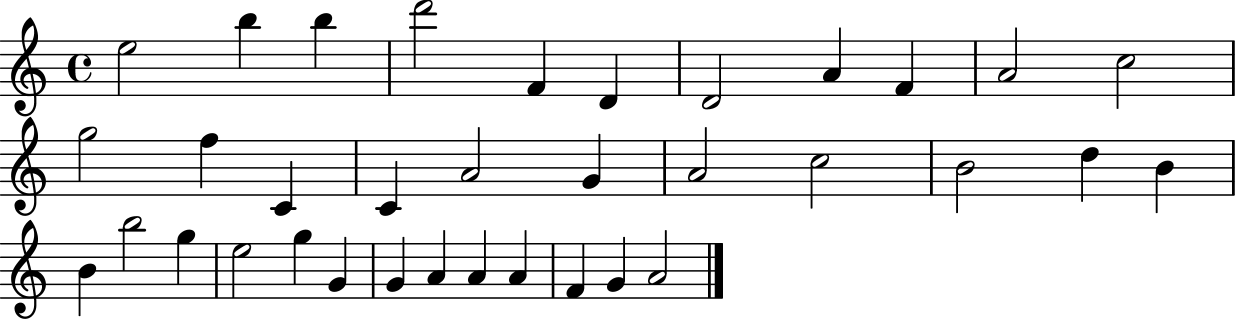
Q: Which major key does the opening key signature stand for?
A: C major